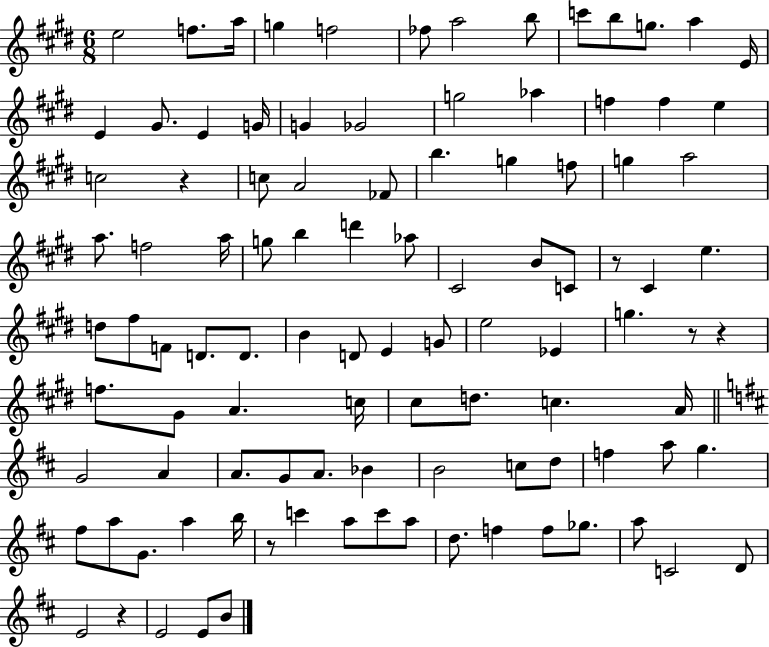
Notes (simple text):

E5/h F5/e. A5/s G5/q F5/h Fb5/e A5/h B5/e C6/e B5/e G5/e. A5/q E4/s E4/q G#4/e. E4/q G4/s G4/q Gb4/h G5/h Ab5/q F5/q F5/q E5/q C5/h R/q C5/e A4/h Fb4/e B5/q. G5/q F5/e G5/q A5/h A5/e. F5/h A5/s G5/e B5/q D6/q Ab5/e C#4/h B4/e C4/e R/e C#4/q E5/q. D5/e F#5/e F4/e D4/e. D4/e. B4/q D4/e E4/q G4/e E5/h Eb4/q G5/q. R/e R/q F5/e. G#4/e A4/q. C5/s C#5/e D5/e. C5/q. A4/s G4/h A4/q A4/e. G4/e A4/e. Bb4/q B4/h C5/e D5/e F5/q A5/e G5/q. F#5/e A5/e G4/e. A5/q B5/s R/e C6/q A5/e C6/e A5/e D5/e. F5/q F5/e Gb5/e. A5/e C4/h D4/e E4/h R/q E4/h E4/e B4/e